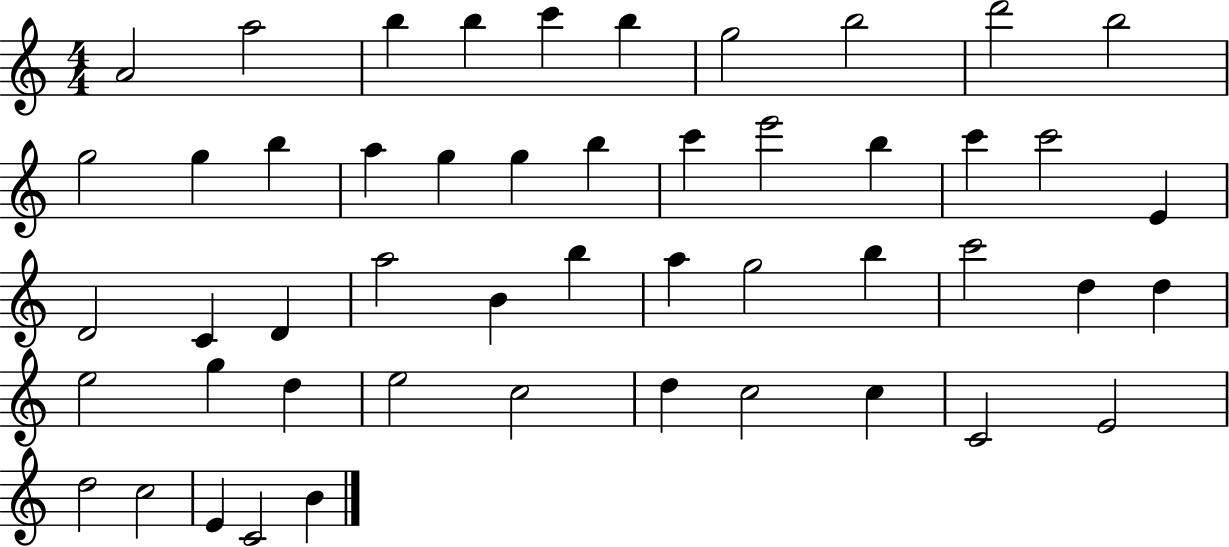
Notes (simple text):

A4/h A5/h B5/q B5/q C6/q B5/q G5/h B5/h D6/h B5/h G5/h G5/q B5/q A5/q G5/q G5/q B5/q C6/q E6/h B5/q C6/q C6/h E4/q D4/h C4/q D4/q A5/h B4/q B5/q A5/q G5/h B5/q C6/h D5/q D5/q E5/h G5/q D5/q E5/h C5/h D5/q C5/h C5/q C4/h E4/h D5/h C5/h E4/q C4/h B4/q